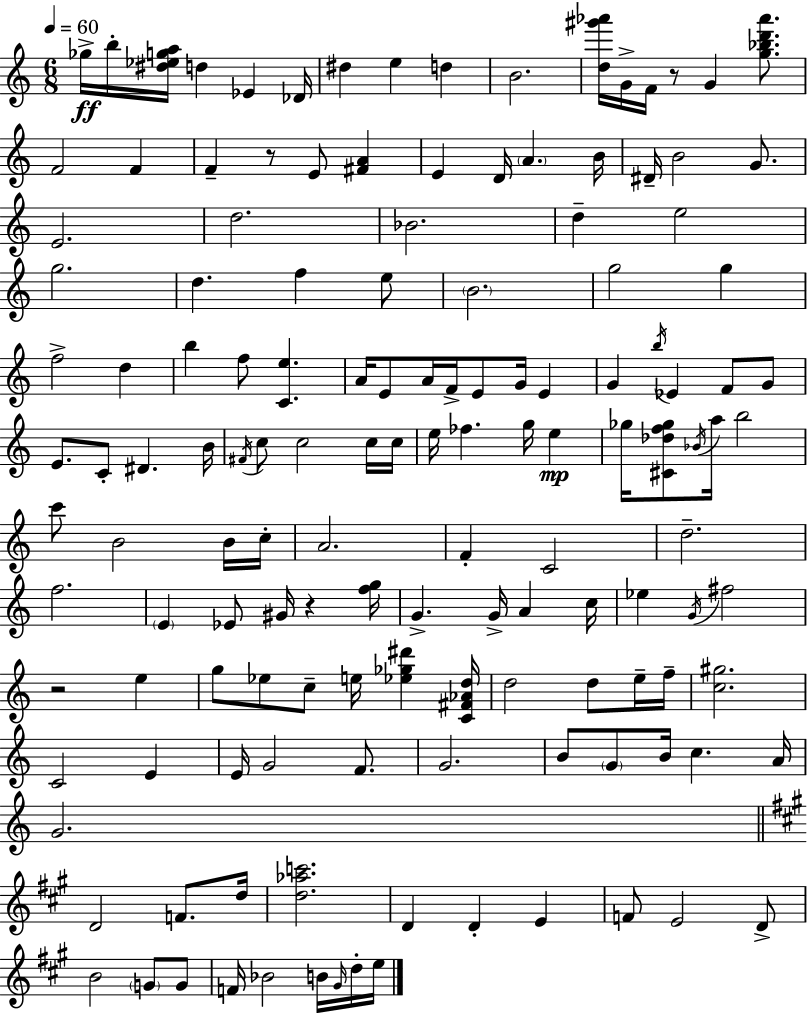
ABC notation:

X:1
T:
M:6/8
L:1/8
Q:1/4=60
K:C
!ff!!accent!_g/2 .b/2 [^d_e=ga]/2 =d2 _E2 _D/2 | ^d2 e2 =d2 | B6 | [d^g'_a']/2 !accent!=G/2 F/2 z =G2 [=g_bd'_a']3/2 |
F4 F2 | !tenuto!F2 z E [^FA]2 | E2 D/2 A3 B/2 | !tenuto!^D/2 B4 G3/2 |
E6 | d6 | _B6 | !tenuto!d2 e4 |
g6 | d3 f2 e | B6 | g4 g2 |
!accent!f4 d2 | b2 f [Ce]3 | A/2 E A/2 !accent!F/2 E G/2 E2 | G2 {/b/2} _E2 F G |
E3/2 .C ^D3 B/2 | {/^F/2} c c4 c/2 c/2 | e/2 _f3 g/2 !mp!e2 | _g/2 [^C_df_g] {/_B/2} a/2 =b4 |
c' B4 B/2 .c/2 | A6 | .F2 C4 | !tenuto!d6 |
f6 | E2 _E ^G/2 z2 [f=g]/2 | !accent!G3 !accent!G/2 A2 c/2 | _e2 {/G/2} ^f4 |
z4 e2 | g _e !tenuto!c =e/2 [_e_g^d']2 [C^F_A=d]/2 | d4 d !tenuto!e/2 !tenuto!f/2 | [c^g]6 |
C4 E2 | E/2 G4 F3/2 | G6 | B G B/2 c3 A/2 |
G6 ||
K:A
D4 =F3/2 d/2 | [d_a=c']6 | D2 .D2 E2 | =F E4 !accent!D |
B4 =G =G | =F/2 _B4 =B/2 {G/2} .d/2 e/2 |]